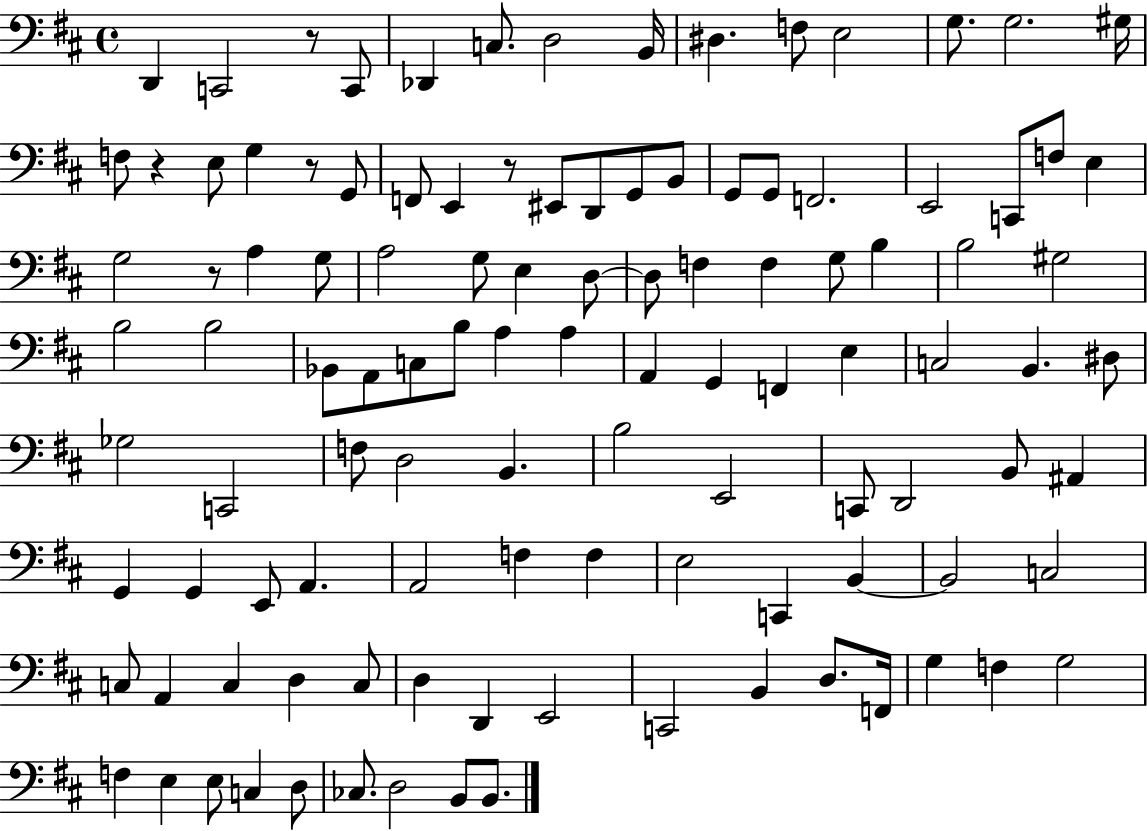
{
  \clef bass
  \time 4/4
  \defaultTimeSignature
  \key d \major
  d,4 c,2 r8 c,8 | des,4 c8. d2 b,16 | dis4. f8 e2 | g8. g2. gis16 | \break f8 r4 e8 g4 r8 g,8 | f,8 e,4 r8 eis,8 d,8 g,8 b,8 | g,8 g,8 f,2. | e,2 c,8 f8 e4 | \break g2 r8 a4 g8 | a2 g8 e4 d8~ | d8 f4 f4 g8 b4 | b2 gis2 | \break b2 b2 | bes,8 a,8 c8 b8 a4 a4 | a,4 g,4 f,4 e4 | c2 b,4. dis8 | \break ges2 c,2 | f8 d2 b,4. | b2 e,2 | c,8 d,2 b,8 ais,4 | \break g,4 g,4 e,8 a,4. | a,2 f4 f4 | e2 c,4 b,4~ | b,2 c2 | \break c8 a,4 c4 d4 c8 | d4 d,4 e,2 | c,2 b,4 d8. f,16 | g4 f4 g2 | \break f4 e4 e8 c4 d8 | ces8. d2 b,8 b,8. | \bar "|."
}